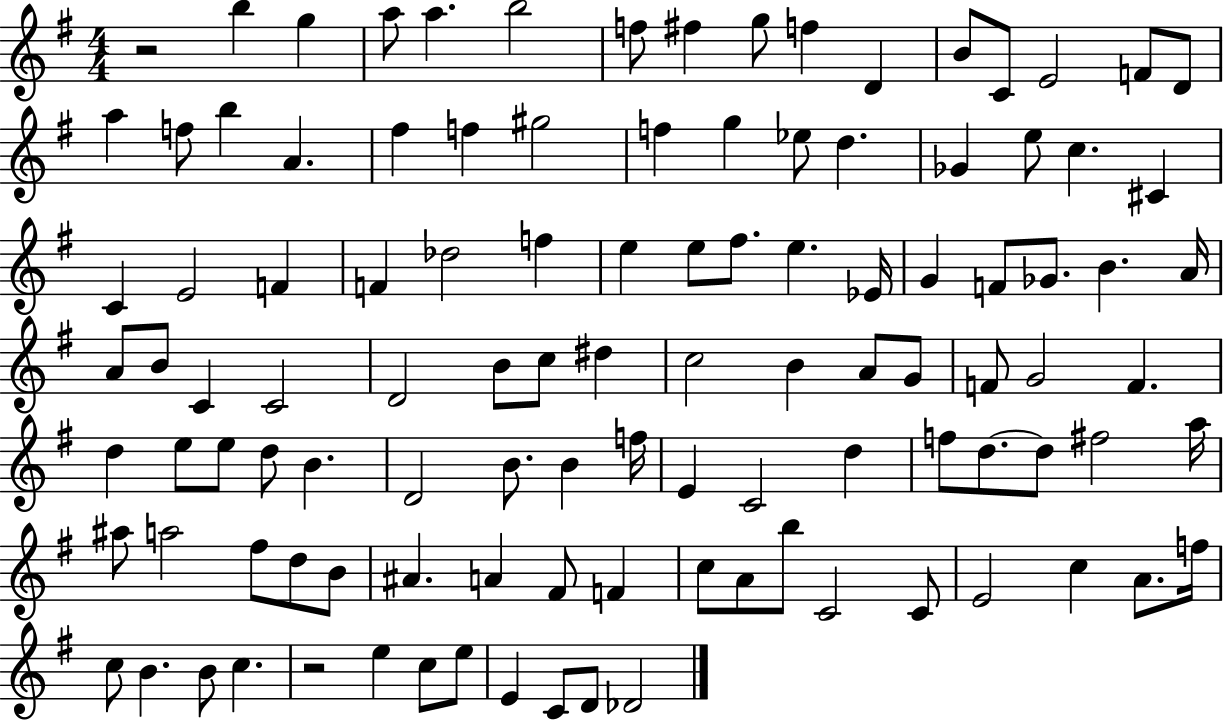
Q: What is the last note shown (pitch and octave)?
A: Db4